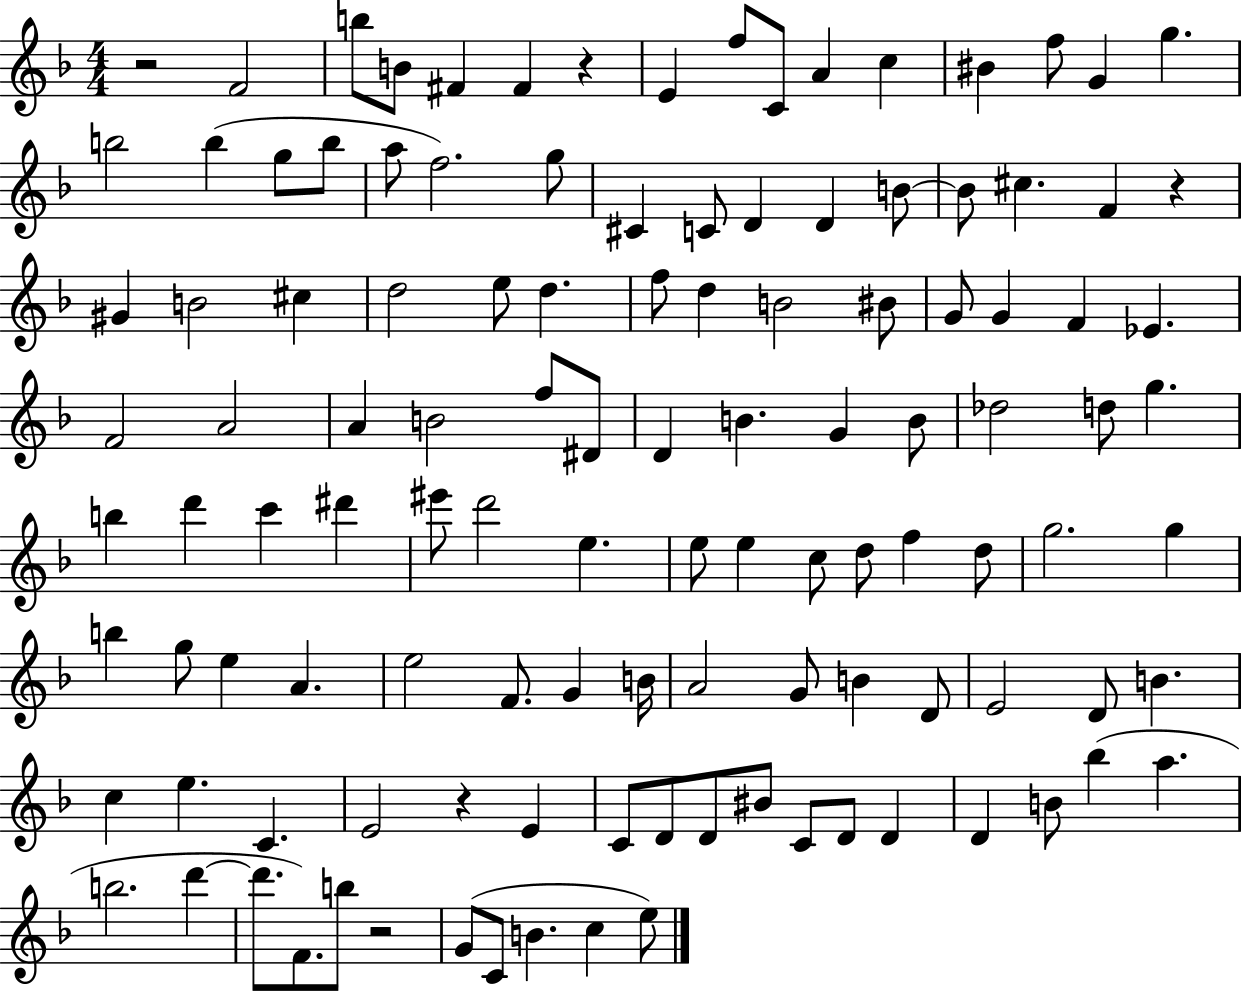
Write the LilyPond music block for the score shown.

{
  \clef treble
  \numericTimeSignature
  \time 4/4
  \key f \major
  r2 f'2 | b''8 b'8 fis'4 fis'4 r4 | e'4 f''8 c'8 a'4 c''4 | bis'4 f''8 g'4 g''4. | \break b''2 b''4( g''8 b''8 | a''8 f''2.) g''8 | cis'4 c'8 d'4 d'4 b'8~ | b'8 cis''4. f'4 r4 | \break gis'4 b'2 cis''4 | d''2 e''8 d''4. | f''8 d''4 b'2 bis'8 | g'8 g'4 f'4 ees'4. | \break f'2 a'2 | a'4 b'2 f''8 dis'8 | d'4 b'4. g'4 b'8 | des''2 d''8 g''4. | \break b''4 d'''4 c'''4 dis'''4 | eis'''8 d'''2 e''4. | e''8 e''4 c''8 d''8 f''4 d''8 | g''2. g''4 | \break b''4 g''8 e''4 a'4. | e''2 f'8. g'4 b'16 | a'2 g'8 b'4 d'8 | e'2 d'8 b'4. | \break c''4 e''4. c'4. | e'2 r4 e'4 | c'8 d'8 d'8 bis'8 c'8 d'8 d'4 | d'4 b'8 bes''4( a''4. | \break b''2. d'''4~ | d'''8. f'8.) b''8 r2 | g'8( c'8 b'4. c''4 e''8) | \bar "|."
}